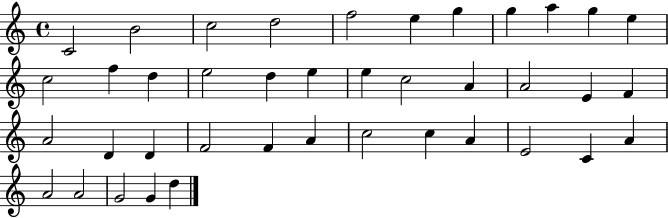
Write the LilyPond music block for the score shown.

{
  \clef treble
  \time 4/4
  \defaultTimeSignature
  \key c \major
  c'2 b'2 | c''2 d''2 | f''2 e''4 g''4 | g''4 a''4 g''4 e''4 | \break c''2 f''4 d''4 | e''2 d''4 e''4 | e''4 c''2 a'4 | a'2 e'4 f'4 | \break a'2 d'4 d'4 | f'2 f'4 a'4 | c''2 c''4 a'4 | e'2 c'4 a'4 | \break a'2 a'2 | g'2 g'4 d''4 | \bar "|."
}